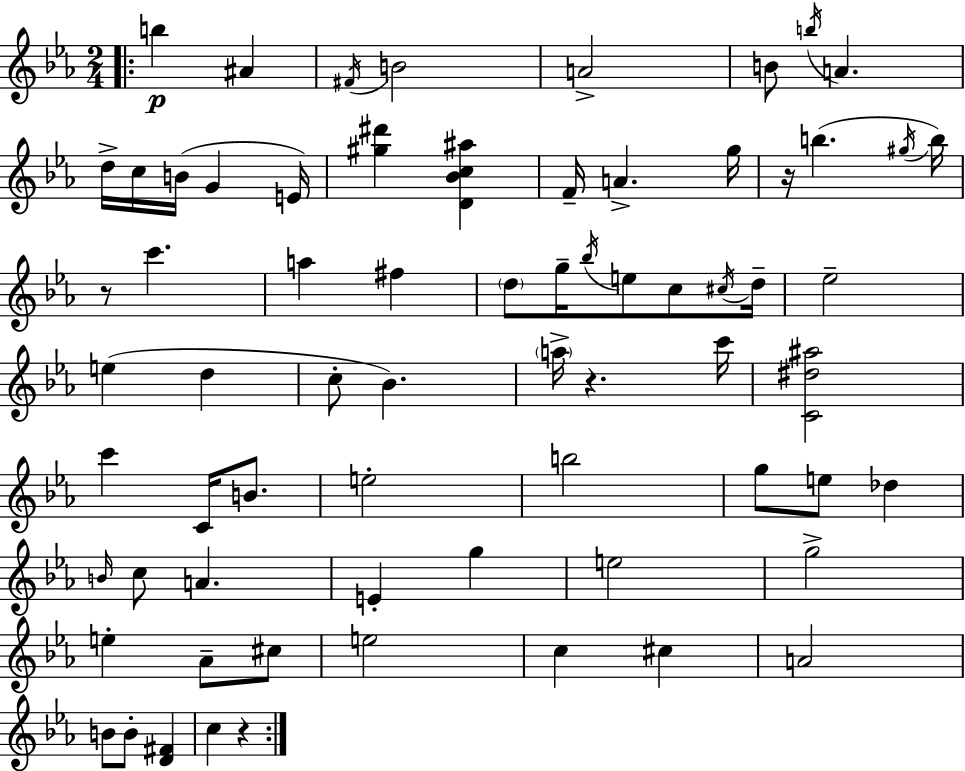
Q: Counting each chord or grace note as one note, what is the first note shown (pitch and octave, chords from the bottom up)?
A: B5